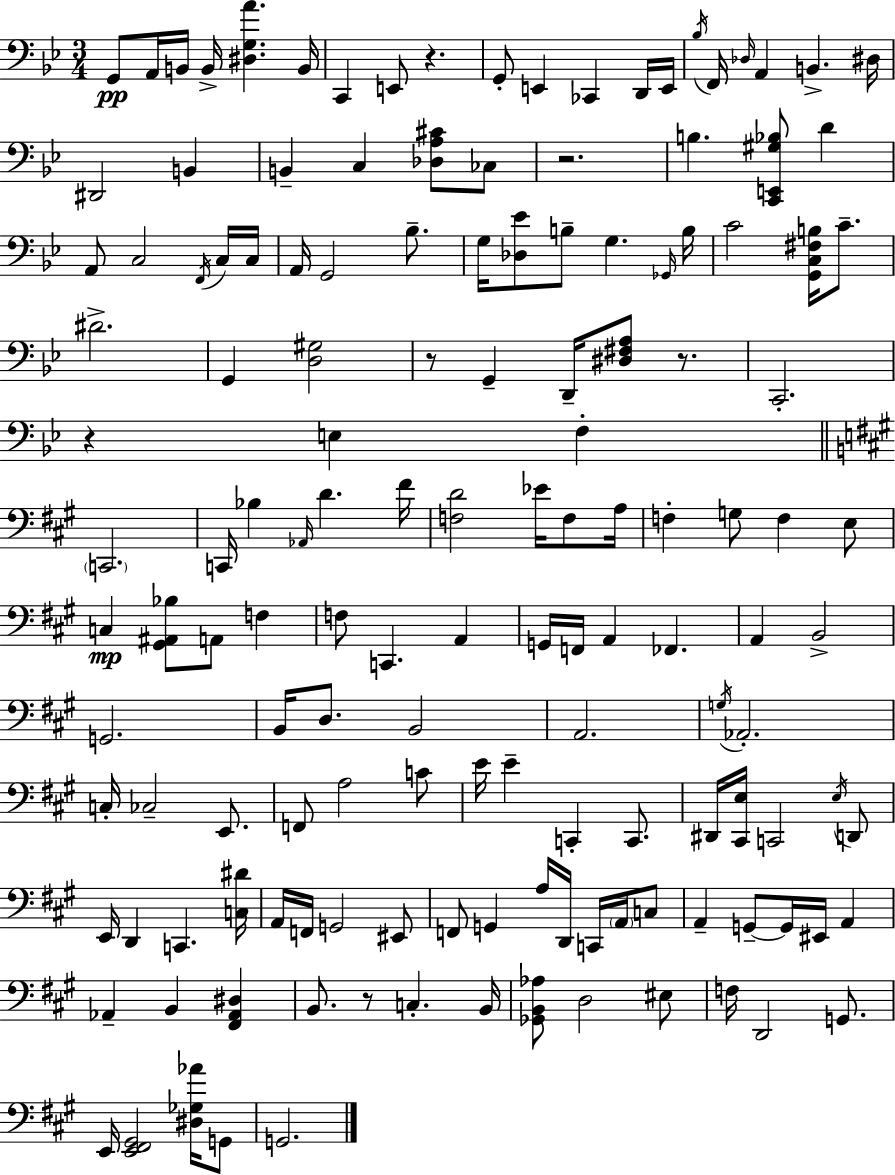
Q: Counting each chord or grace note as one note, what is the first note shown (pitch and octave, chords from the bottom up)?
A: G2